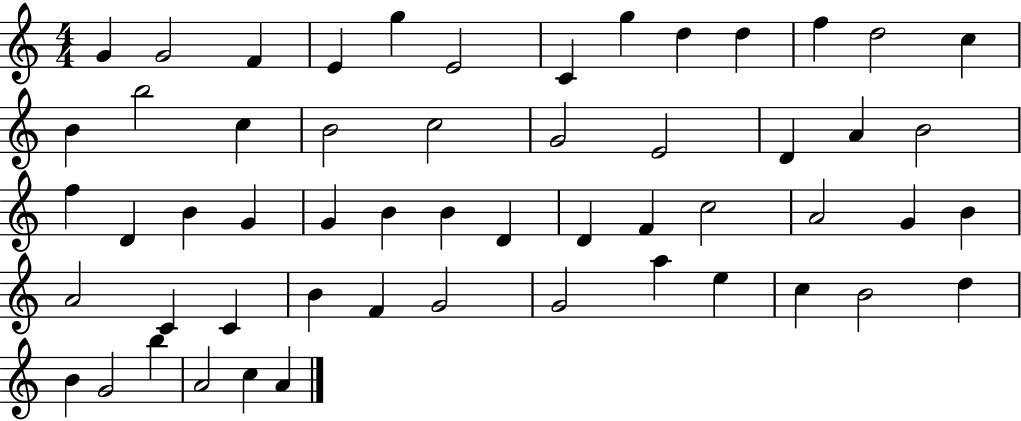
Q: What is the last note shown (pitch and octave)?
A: A4